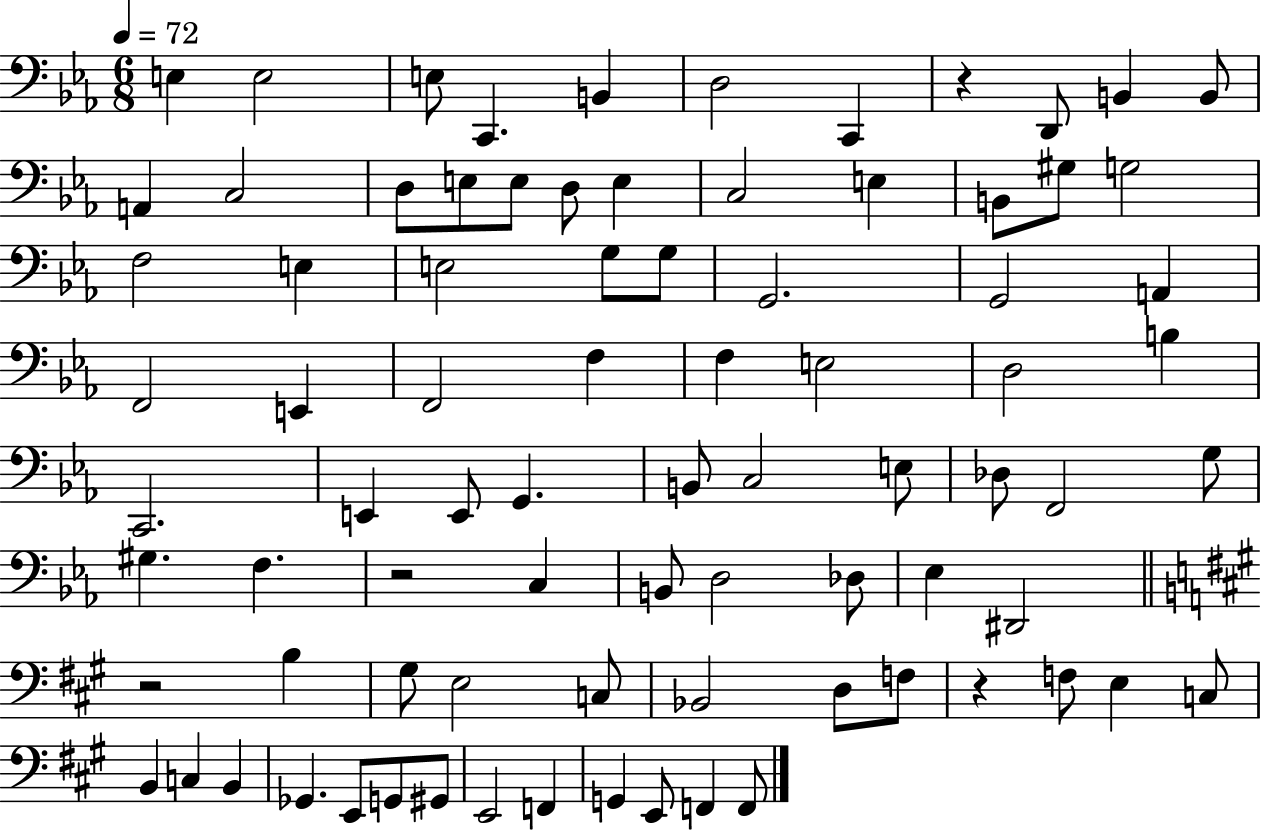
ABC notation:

X:1
T:
M:6/8
L:1/8
Q:1/4=72
K:Eb clef=bass
=E,2 =E,4 | =E, C,,3 =B,,2 | D,4 C,,2 | z2 D,, =B,,2 =B,, |
=A,,2 C,4 | D, =E, =E, D, =E,2 | C,4 =E,2 | =B,, ^G, =G,4 |
F,4 =E,2 | =E,4 G, G, | G,,6 | G,,4 =A,,2 |
F,,4 =E,,2 | F,,4 F,2 | F,2 =E,4 | D,4 =B,2 |
C,,6 | =E,,2 =E,, G,,3 | =B,, C,4 =E, | _D, F,,4 G, |
^G,3 F,3 | z4 C,2 | =B,, D,4 _D, | E,2 ^D,,4 ||
K:A clef=bass
z4 B,2 | G, E,4 =C, | _B,,4 D, =F, | z2 =F, E,2 =C, |
B,,2 =C,2 B,,2 | _G,,3 E,, =G,, ^G,, | E,,4 =F,,2 | =G,,2 E,, =F,,2 =F,, |]